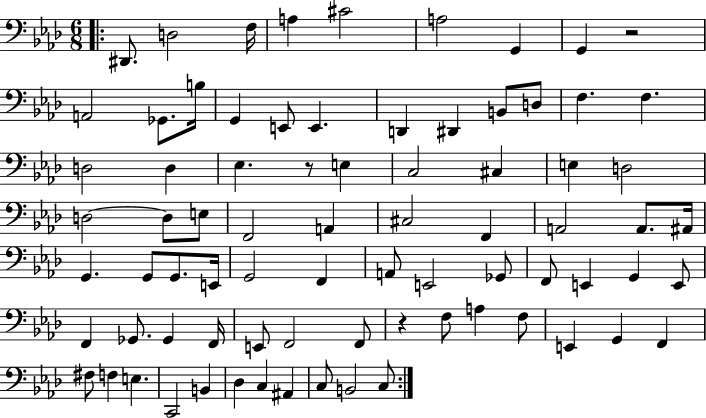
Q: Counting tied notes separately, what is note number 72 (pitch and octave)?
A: A#2